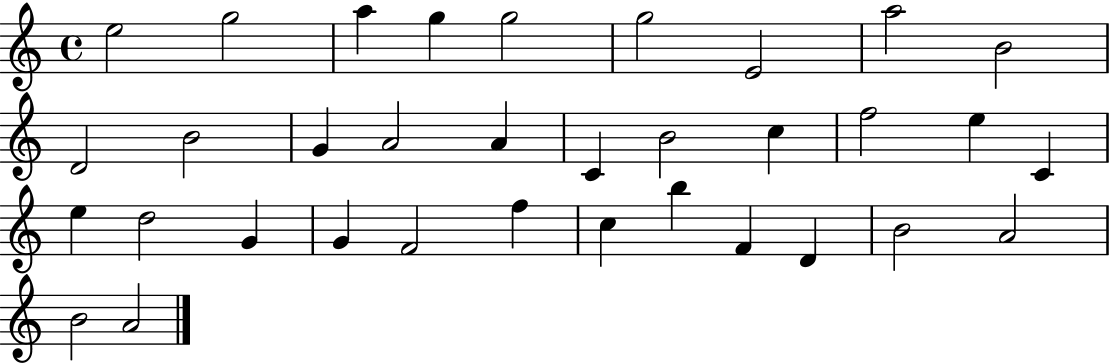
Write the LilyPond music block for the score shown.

{
  \clef treble
  \time 4/4
  \defaultTimeSignature
  \key c \major
  e''2 g''2 | a''4 g''4 g''2 | g''2 e'2 | a''2 b'2 | \break d'2 b'2 | g'4 a'2 a'4 | c'4 b'2 c''4 | f''2 e''4 c'4 | \break e''4 d''2 g'4 | g'4 f'2 f''4 | c''4 b''4 f'4 d'4 | b'2 a'2 | \break b'2 a'2 | \bar "|."
}